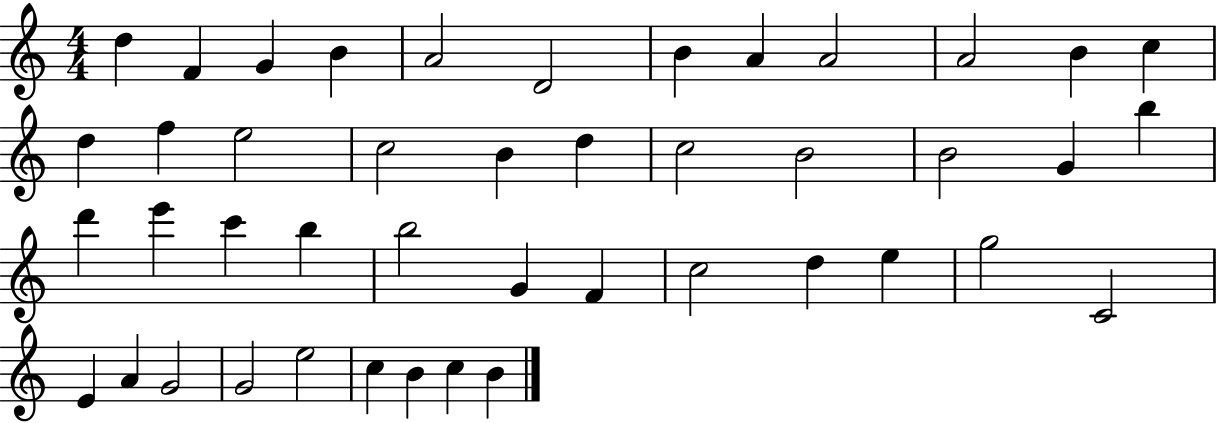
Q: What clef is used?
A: treble